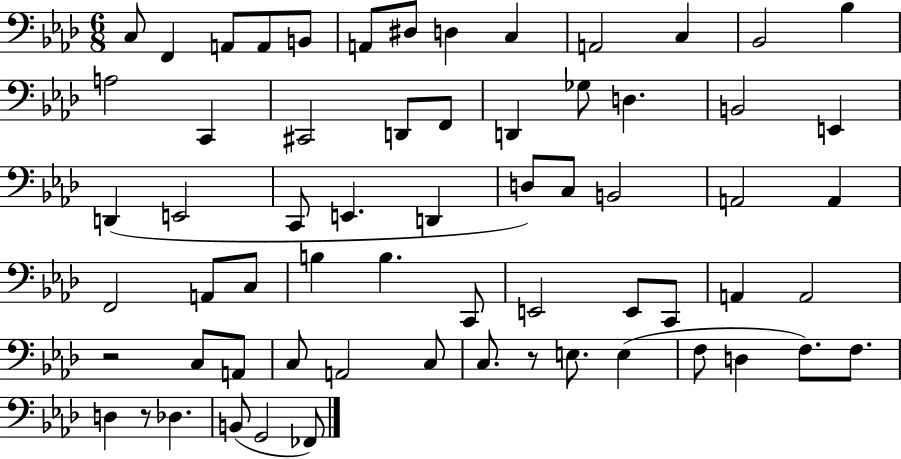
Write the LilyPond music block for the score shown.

{
  \clef bass
  \numericTimeSignature
  \time 6/8
  \key aes \major
  c8 f,4 a,8 a,8 b,8 | a,8 dis8 d4 c4 | a,2 c4 | bes,2 bes4 | \break a2 c,4 | cis,2 d,8 f,8 | d,4 ges8 d4. | b,2 e,4 | \break d,4( e,2 | c,8 e,4. d,4 | d8) c8 b,2 | a,2 a,4 | \break f,2 a,8 c8 | b4 b4. c,8 | e,2 e,8 c,8 | a,4 a,2 | \break r2 c8 a,8 | c8 a,2 c8 | c8. r8 e8. e4( | f8 d4 f8.) f8. | \break d4 r8 des4. | b,8( g,2 fes,8) | \bar "|."
}